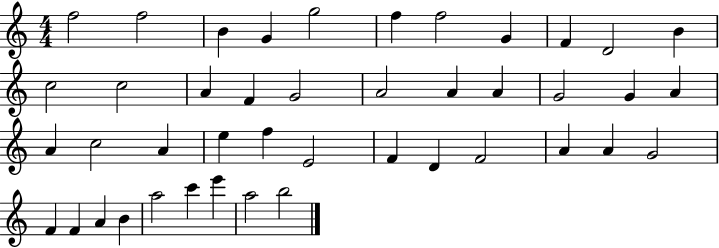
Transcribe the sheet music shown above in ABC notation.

X:1
T:
M:4/4
L:1/8
K:C
f4 f4 | B2 G2 g4 | f2 f4 G2 | F2 D4 B2 |
c4 c4 | A2 F2 G4 | A4 A2 A2 | G4 G2 A2 |
A2 c4 A2 | e2 f2 E4 | F2 D2 F4 | A2 A2 G4 |
F2 F2 A2 B2 | a4 c'2 e'2 | a4 b4 |]